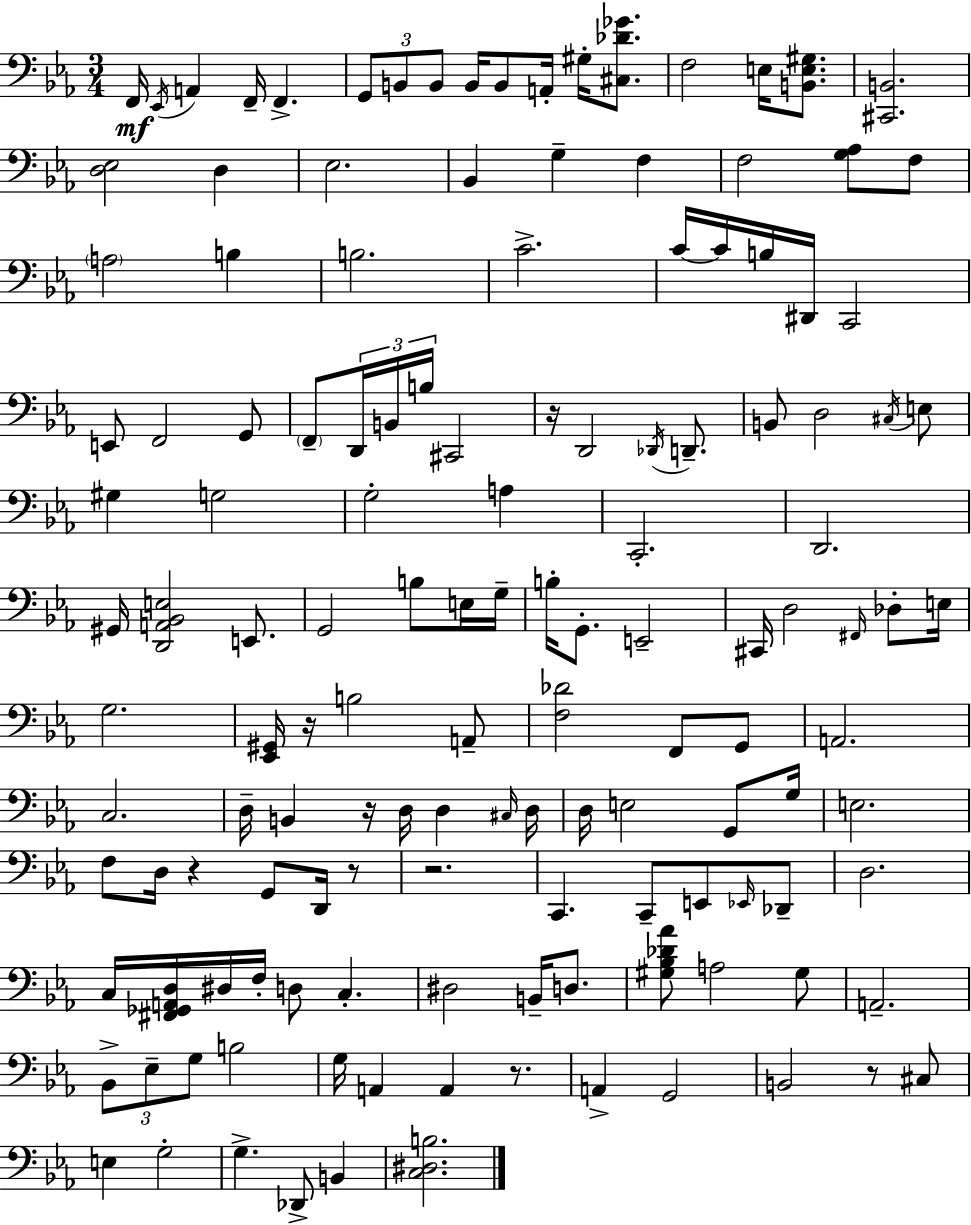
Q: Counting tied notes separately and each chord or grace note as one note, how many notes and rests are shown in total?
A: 139